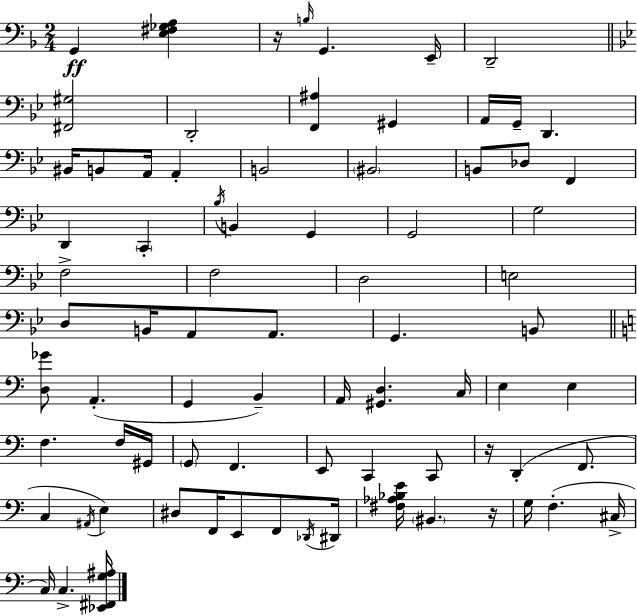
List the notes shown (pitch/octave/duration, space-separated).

G2/q [E3,F#3,Gb3,A3]/q R/s {B3/s} G2/q. E2/s D2/h [F#2,G#3]/h D2/h [F2,A#3]/q G#2/q A2/s G2/s D2/q. B#2/s B2/e A2/s A2/q B2/h B#2/h B2/e Db3/e F2/q D2/q C2/q {Bb3/s} B2/q G2/q G2/h G3/h F3/h F3/h D3/h E3/h D3/e B2/s A2/e A2/e. G2/q. B2/e [D3,Gb4]/e A2/q. G2/q B2/q A2/s [G#2,D3]/q. C3/s E3/q E3/q F3/q. F3/s G#2/s G2/e F2/q. E2/e C2/q C2/e R/s D2/q F2/e. C3/q {A#2/s} E3/q D#3/e F2/s E2/e F2/e {Db2/s} D#2/s [F#3,Ab3,Bb3,E4]/s B#2/q. R/s G3/s F3/q. C#3/s C3/s C3/q. [Eb2,F#2,G3,A#3]/s